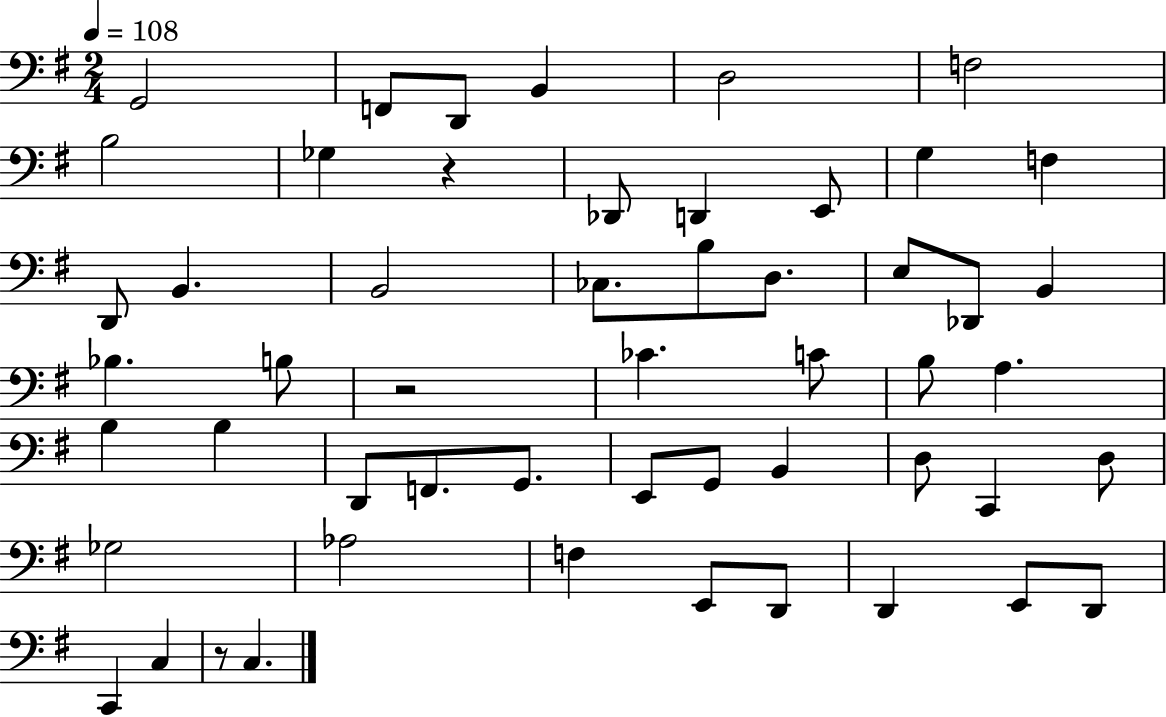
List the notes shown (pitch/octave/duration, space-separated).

G2/h F2/e D2/e B2/q D3/h F3/h B3/h Gb3/q R/q Db2/e D2/q E2/e G3/q F3/q D2/e B2/q. B2/h Cb3/e. B3/e D3/e. E3/e Db2/e B2/q Bb3/q. B3/e R/h Cb4/q. C4/e B3/e A3/q. B3/q B3/q D2/e F2/e. G2/e. E2/e G2/e B2/q D3/e C2/q D3/e Gb3/h Ab3/h F3/q E2/e D2/e D2/q E2/e D2/e C2/q C3/q R/e C3/q.